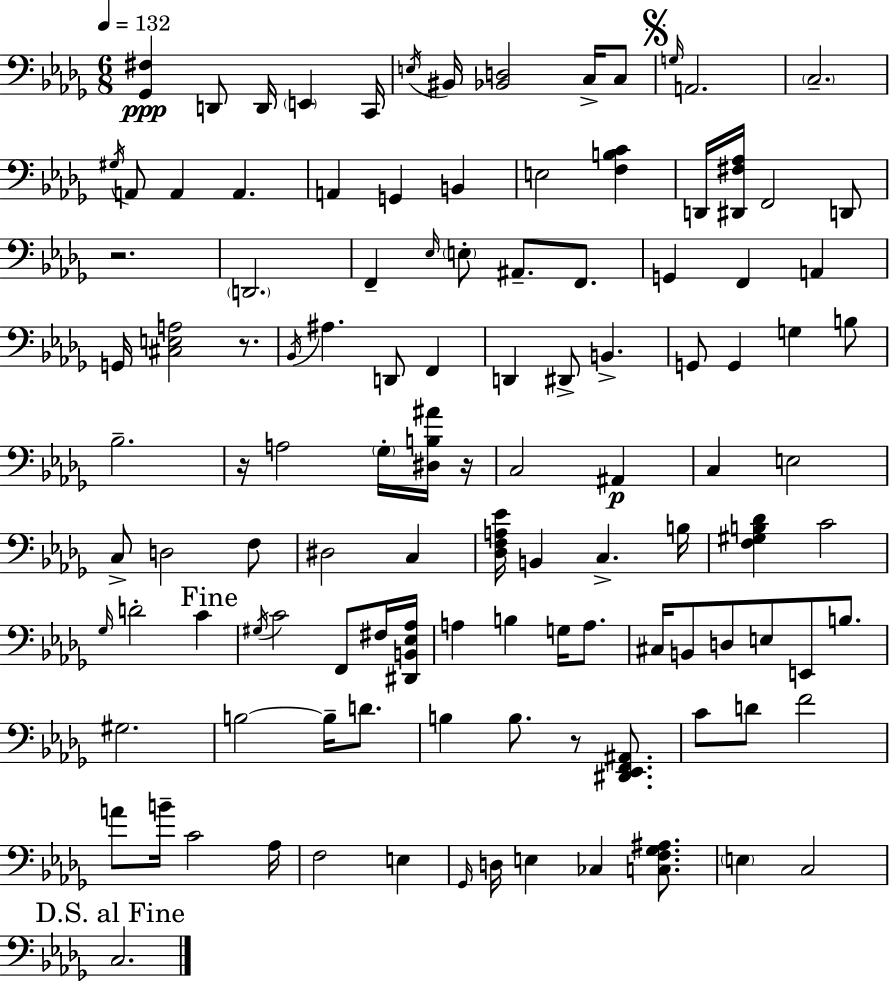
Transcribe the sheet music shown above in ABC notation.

X:1
T:
M:6/8
L:1/8
Q:1/4=132
K:Bbm clef=bass
!ppp![G,,^F,]2 =D,, =D,,/2 =E,,2 C,,/2 | {/=E,/2} ^B,,/2 [_B,,=D,]4 !accent!C,/2 C, !segno!| {=G,/2} =A,,6 | !tenuto!C,6 |
{/^G,/2} =A,, =A,,2 =A,,3 | =A,,2 =G,,2 =B,,2 | =E,4 [F,=B,C]2 | =D,,/2 [^D,,^F,A,]/2 =F,,4 =D,, |
z6 | =D,,6 | !tenuto!F,,2 {E,/2} .=E, !tenuto!^A,,3/2 F,,3/2 | =G,,2 F,,2 =A,,2 |
=G,,/2 [^C,=E,=A,]4 z3/2 | {/B,,/2} ^A,3 =D,, F,,2 | =D,,2 !accent!^D,, !accent!=B,,3 | =G,, =G,,2 =G,2 =B, |
!tenuto!B,6 | z/2 =A,4 .G,/2 [^D,=B,^A]/2 z/2 | C,4 !p!^A,,2 | C,2 =E,4 |
!accent!C, =D,4 F, | ^D,4 C,2 | [D,F,=A,E]/2 =B,,2 !accent!C,3 =B,/2 | [F,^G,=B,D]2 C4 |
{G,/2} .=D4 C2 "^Fine"| {/^G,/2} C4 F,, ^F,/2 [^D,,=B,,E,A,]/2 | =A,2 =B,2 =G,/2 =A,3/2 | ^C,/2 =B,, =D, =E, =E,, =B,3/2 |
^G,6 | =B,4- !tenuto!=B,/2 =D3/2 | =B,2 =B,3/2 z [^D,,E,,F,,^A,,]3/2 | C =D F4 |
=A !tenuto!=B/2 C4 _A,/2 | F,4 =E,2 | {G,,/2} =D,/2 =E,2 _C,2 [=C,F,G,^A,]3/2 | =E,2 C,4 |
C,6 "^D.S. al Fine"|]